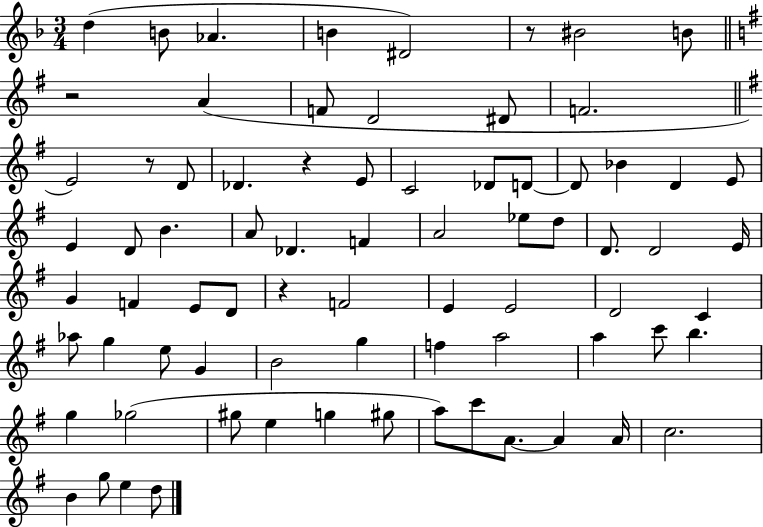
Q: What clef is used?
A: treble